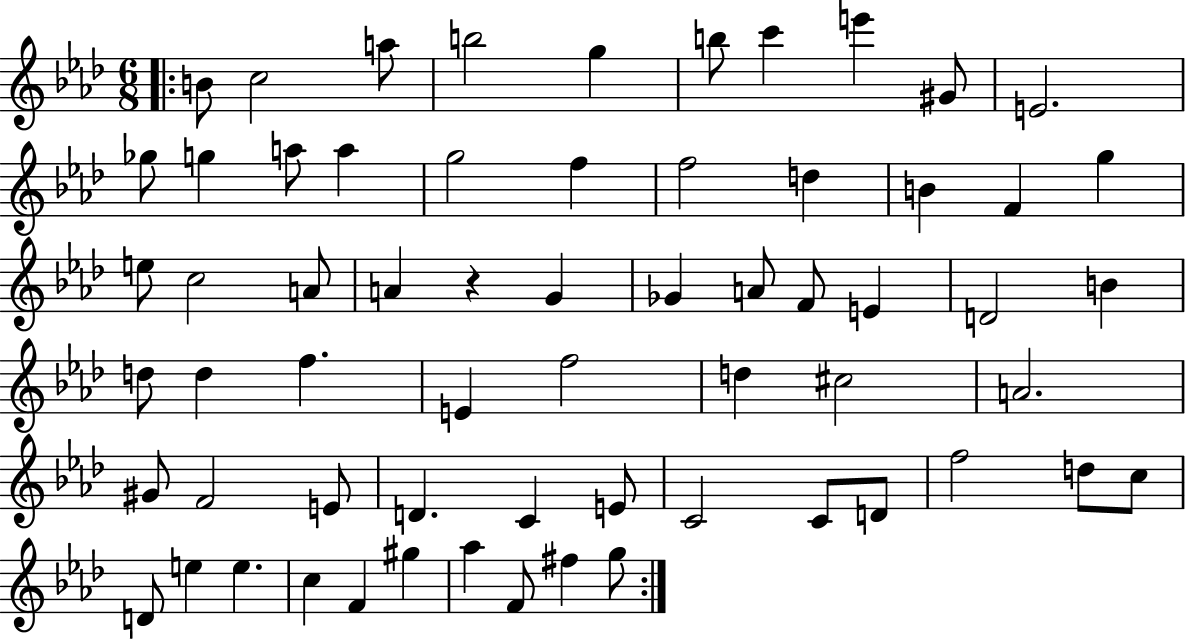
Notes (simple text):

B4/e C5/h A5/e B5/h G5/q B5/e C6/q E6/q G#4/e E4/h. Gb5/e G5/q A5/e A5/q G5/h F5/q F5/h D5/q B4/q F4/q G5/q E5/e C5/h A4/e A4/q R/q G4/q Gb4/q A4/e F4/e E4/q D4/h B4/q D5/e D5/q F5/q. E4/q F5/h D5/q C#5/h A4/h. G#4/e F4/h E4/e D4/q. C4/q E4/e C4/h C4/e D4/e F5/h D5/e C5/e D4/e E5/q E5/q. C5/q F4/q G#5/q Ab5/q F4/e F#5/q G5/e